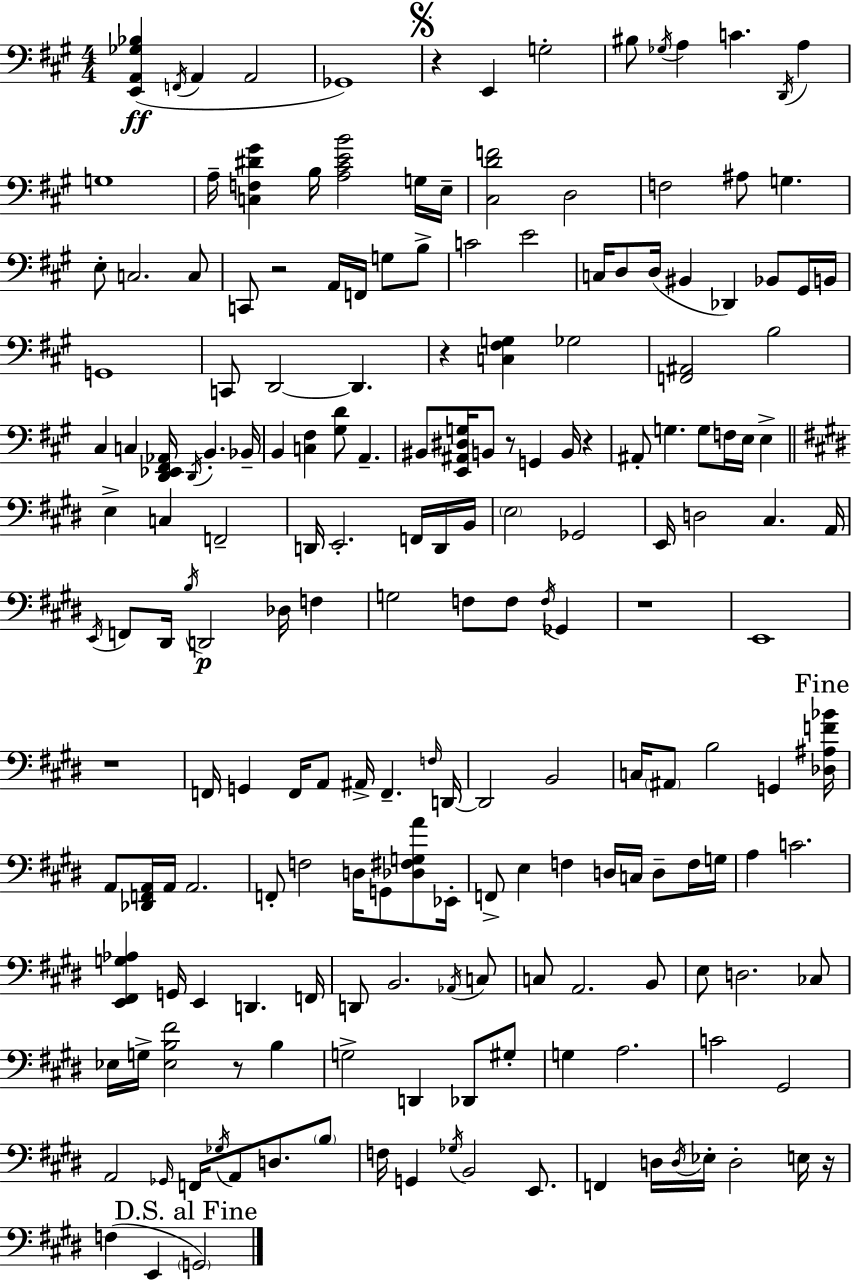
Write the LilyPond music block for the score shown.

{
  \clef bass
  \numericTimeSignature
  \time 4/4
  \key a \major
  <e, a, ges bes>4(\ff \acciaccatura { f,16 } a,4 a,2 | ges,1) | \mark \markup { \musicglyph "scripts.segno" } r4 e,4 g2-. | bis8 \acciaccatura { ges16 } a4 c'4. \acciaccatura { d,16 } a4 | \break g1 | a16-- <c f dis' gis'>4 b16 <a cis' e' b'>2 g16 e16-- | <cis d' f'>2 d2 | f2 ais8 g4. | \break e8-. c2. c8 | c,8 r2 a,16 f,16 g8 b8-> | c'2 e'2 | c16 d8 d16( bis,4 des,4) bes,8 gis,16 b,16 | \break g,1 | c,8 d,2~ d,4. | r4 <c fis g>4 ges2 | <f, ais,>2 b2 | \break cis4 c4 <d, ees, fis, aes,>16 \acciaccatura { d,16 } b,4.-. bes,16-- | b,4 <c fis>4 <gis d'>8 a,4.-- | bis,8 <e, ais, dis g>16 b,8 r8 g,4 b,16 r4 | ais,8-. g4. g8 f16 e16 e4-> | \break \bar "||" \break \key e \major e4-> c4 f,2-- | d,16 e,2.-. f,16 d,16 b,16 | \parenthesize e2 ges,2 | e,16 d2 cis4. a,16 | \break \acciaccatura { e,16 } f,8 dis,16 \acciaccatura { b16 } d,2\p des16 f4 | g2 f8 f8 \acciaccatura { f16 } ges,4 | r1 | e,1 | \break r1 | f,16 g,4 f,16 a,8 ais,16-> f,4.-- \grace { f16 } d,16~ | d,2 b,2 | c16 \parenthesize ais,8 b2 g,4 <des ais f' bes'>16 | \break \once \override Score.RehearsalMark.break-visibility = #begin-of-line-invisible \once \override Score.RehearsalMark.self-alignment-X = #RIGHT \mark "Fine" a,8 <des, f, a,>16 a,16 a,2. | f,8-. f2 d16 g,8 <des fis g a'>8 ees,16-. | f,8-> e4 f4 d16 c16 d8-- f16 g16 | a4 c'2. | \break <e, fis, g aes>4 g,16 e,4 d,4. f,16 | d,8 b,2. \acciaccatura { aes,16 } c8 | c8 a,2. b,8 | e8 d2. ces8 | \break ees16 g16-> <ees b fis'>2 r8 b4 | g2-> d,4 des,8 gis8-. | g4 a2. | c'2 gis,2 | \break a,2 \grace { ges,16 } f,16 \acciaccatura { ges16 } a,8 d8. \parenthesize b8 | f16 g,4 \acciaccatura { ges16 } b,2 e,8. | f,4 d16 \acciaccatura { d16 } ees16-. d2-. e16 r16 | f4( e,4 \parenthesize g,2) | \break \once \override Score.RehearsalMark.break-visibility = #begin-of-line-invisible \once \override Score.RehearsalMark.self-alignment-X = #RIGHT \mark "D.S. al Fine" \bar "|."
}